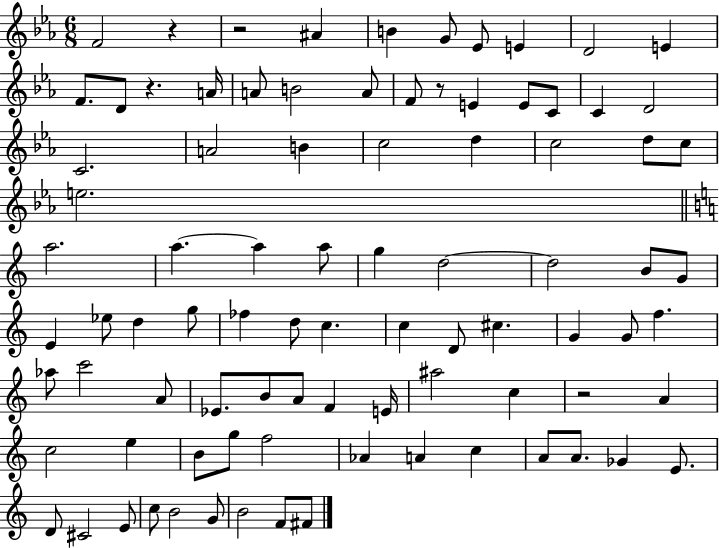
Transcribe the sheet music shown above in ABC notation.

X:1
T:
M:6/8
L:1/8
K:Eb
F4 z2 | z4 ^A2 | =B2 G E =E2 | D4 =E2 |
F3/2 D z3 =A/2 | =A =B4 =A | F z =E2 =E C | C2 D4 |
C6 | =A4 =B2 | c4 d2 | c4 d c |
=e6 ||
K:Am
a6 | a3- a2 a | g2 d4- | d4 B G |
E2 _e d2 g | _f2 d c3 | c2 D ^c3 | G2 G f3 |
_a c'4 =A | _E3/2 B A F2 =E/2 | ^a4 c2 | z4 A2 |
c4 e2 | B g f4 | _A2 =A2 c2 | A A3/2 _G2 E3/2 |
D ^C4 E | c B4 G | B4 F ^F |]